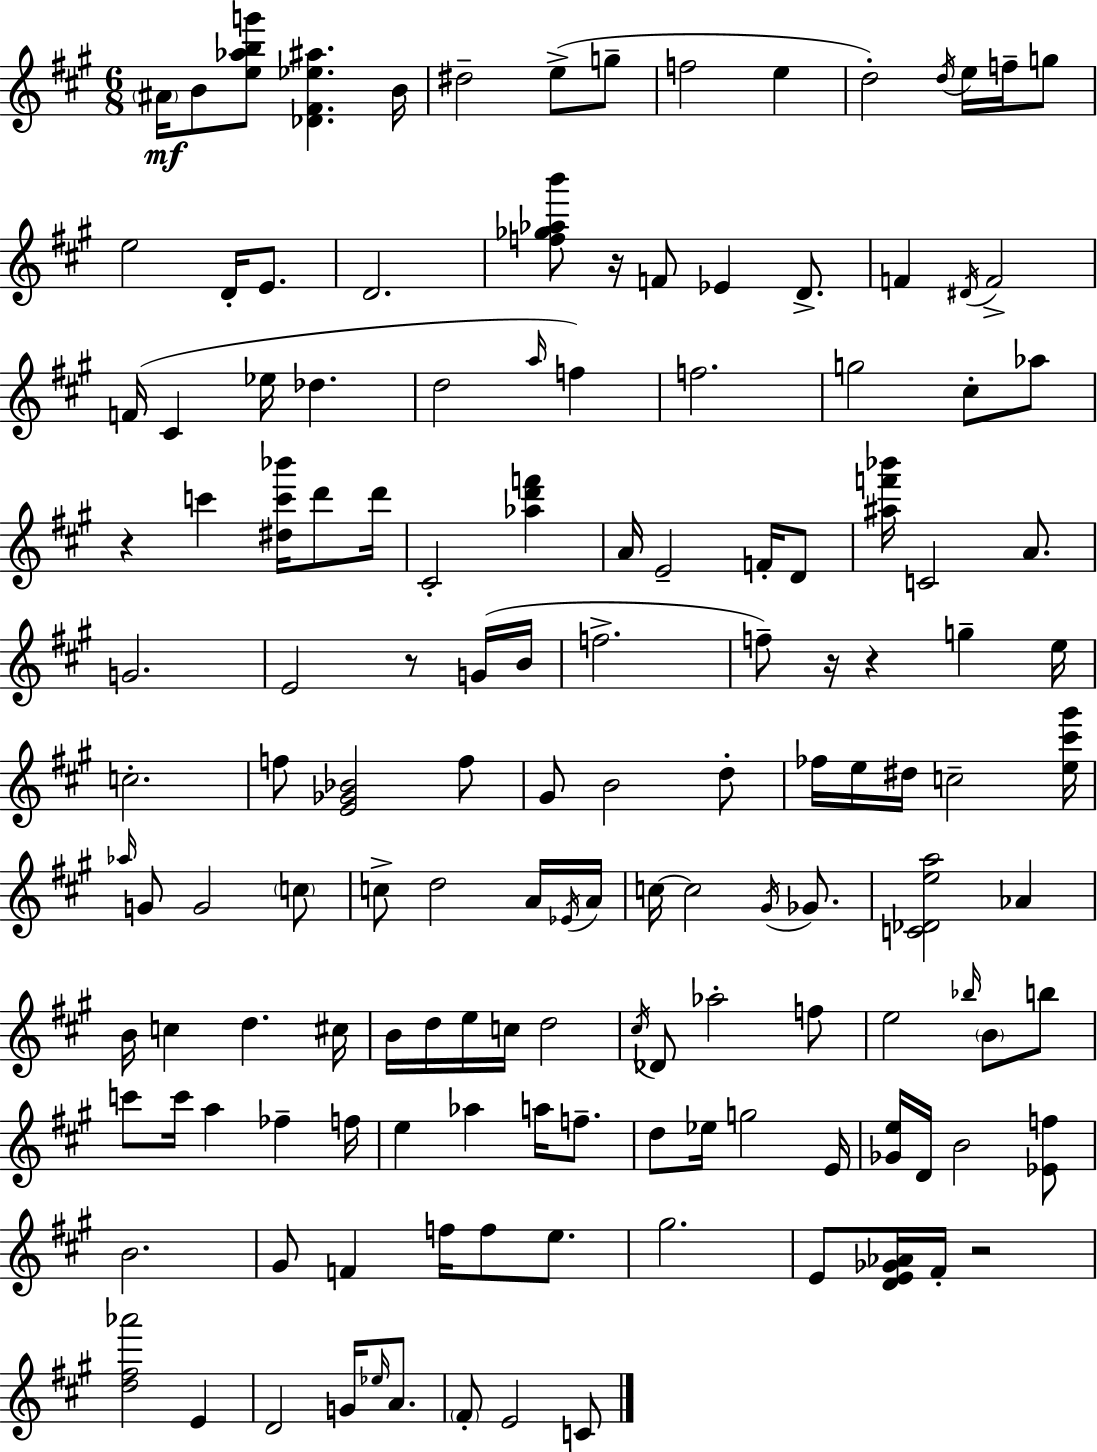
A#4/s B4/e [E5,Ab5,B5,G6]/e [Db4,F#4,Eb5,A#5]/q. B4/s D#5/h E5/e G5/e F5/h E5/q D5/h {D5/s} E5/s F5/s G5/e E5/h D4/s E4/e. D4/h. [F5,Gb5,Ab5,B6]/e R/s F4/e Eb4/q D4/e. F4/q {D#4/s} F4/h F4/s C#4/q Eb5/s Db5/q. D5/h {A5/s} F5/q F5/h. G5/h C#5/e Ab5/e R/q C6/q [D#5,C6,Bb6]/s D6/e D6/s C#4/h [Ab5,D6,F6]/q A4/s E4/h F4/s D4/e [A#5,F6,Bb6]/s C4/h A4/e. G4/h. E4/h R/e G4/s B4/s F5/h. F5/e R/s R/q G5/q E5/s C5/h. F5/e [E4,Gb4,Bb4]/h F5/e G#4/e B4/h D5/e Fb5/s E5/s D#5/s C5/h [E5,C#6,G#6]/s {Ab5/s} G4/e G4/h C5/e C5/e D5/h A4/s {Eb4/s} A4/s C5/s C5/h {G#4/s} Gb4/e. [C4,Db4,E5,A5]/h Ab4/q B4/s C5/q D5/q. C#5/s B4/s D5/s E5/s C5/s D5/h {C#5/s} Db4/e Ab5/h F5/e E5/h {Bb5/s} B4/e B5/e C6/e C6/s A5/q Fb5/q F5/s E5/q Ab5/q A5/s F5/e. D5/e Eb5/s G5/h E4/s [Gb4,E5]/s D4/s B4/h [Eb4,F5]/e B4/h. G#4/e F4/q F5/s F5/e E5/e. G#5/h. E4/e [D4,E4,Gb4,Ab4]/s F#4/s R/h [D5,F#5,Ab6]/h E4/q D4/h G4/s {Eb5/s} A4/e. F#4/e E4/h C4/e